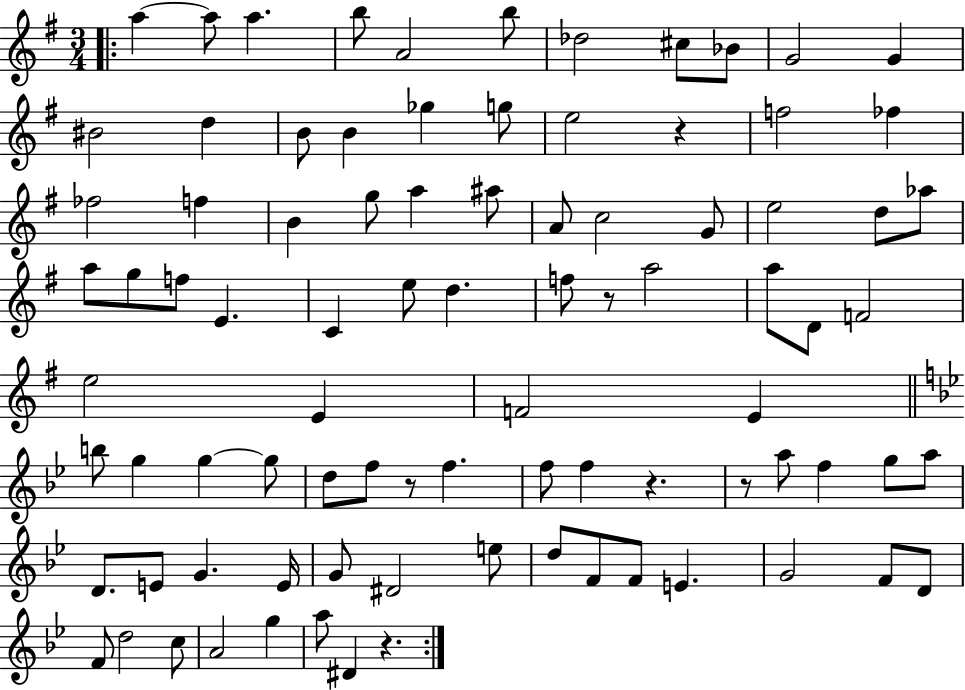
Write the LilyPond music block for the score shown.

{
  \clef treble
  \numericTimeSignature
  \time 3/4
  \key g \major
  \repeat volta 2 { \bar ".|:" a''4~ a''8 a''4. | b''8 a'2 b''8 | des''2 cis''8 bes'8 | g'2 g'4 | \break bis'2 d''4 | b'8 b'4 ges''4 g''8 | e''2 r4 | f''2 fes''4 | \break fes''2 f''4 | b'4 g''8 a''4 ais''8 | a'8 c''2 g'8 | e''2 d''8 aes''8 | \break a''8 g''8 f''8 e'4. | c'4 e''8 d''4. | f''8 r8 a''2 | a''8 d'8 f'2 | \break e''2 e'4 | f'2 e'4 | \bar "||" \break \key bes \major b''8 g''4 g''4~ g''8 | d''8 f''8 r8 f''4. | f''8 f''4 r4. | r8 a''8 f''4 g''8 a''8 | \break d'8. e'8 g'4. e'16 | g'8 dis'2 e''8 | d''8 f'8 f'8 e'4. | g'2 f'8 d'8 | \break f'8 d''2 c''8 | a'2 g''4 | a''8 dis'4 r4. | }
}